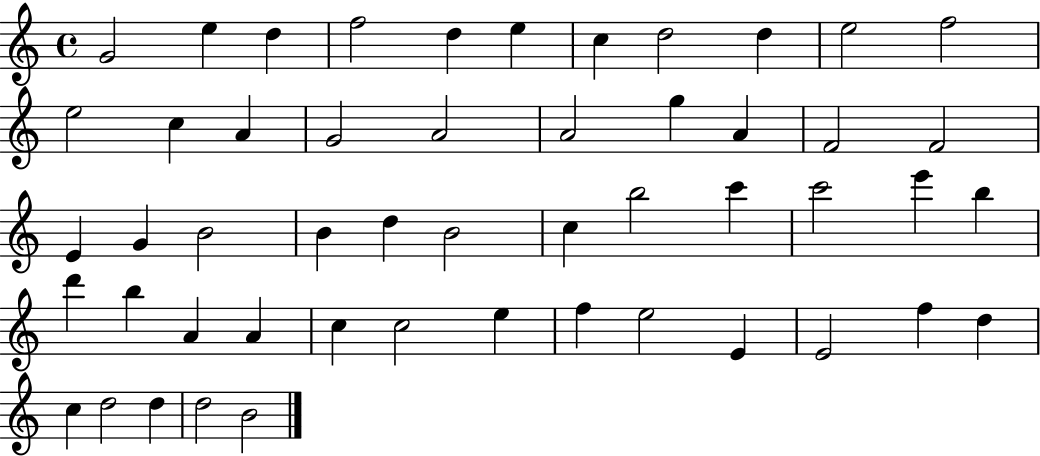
X:1
T:
M:C
L:1/8
K:C
G4 e2 d2 | f4 d2 e2 | c2 d4 d2 | e4 f4 |
e4 c2 A2 | G4 A4 | A4 g2 A2 | F4 F4 |
E2 G2 B4 | B2 d2 B4 | c2 b4 c'2 | c'4 e'2 b2 |
d'2 b2 A2 A2 | c2 c4 e2 | f2 e4 E2 | E4 f2 d2 |
c2 d4 d2 | d4 B4 |]